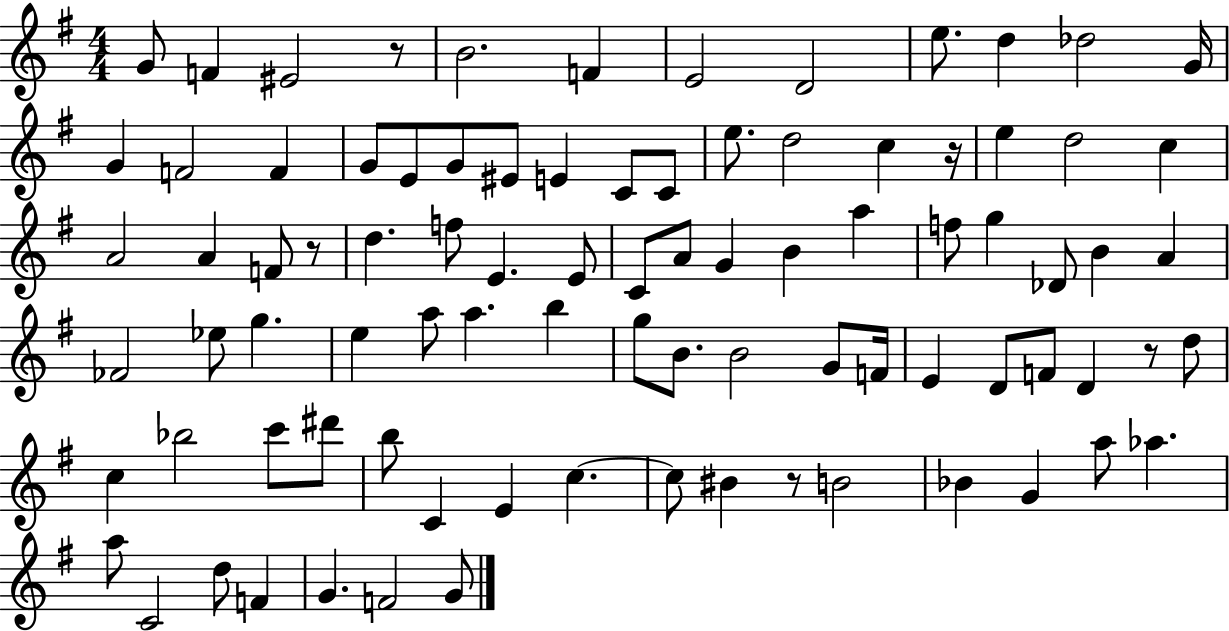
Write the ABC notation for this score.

X:1
T:
M:4/4
L:1/8
K:G
G =F2 ^E4 z | B6 =F2 | E4 D4 | e3/2 d2 _d4 G/2 |
G2 =F4 =F2 | G E G ^E =E2 C C | e3/2 d4 c2 z/2 | e2 d4 c2 |
A4 A2 =F z | d3 =f E3 E | C A G2 B2 a2 | =f g2 _D B2 A2 |
_F4 _e g3 | e2 a a3 b2 | g B3/2 B4 G =F/2 | E2 D =F D2 z d |
c2 _b4 c' ^d' | b C2 E2 c3- | c ^B2 z =B4 | _B2 G2 a _a3 |
a C4 d =F2 | G3 =F4 G |]